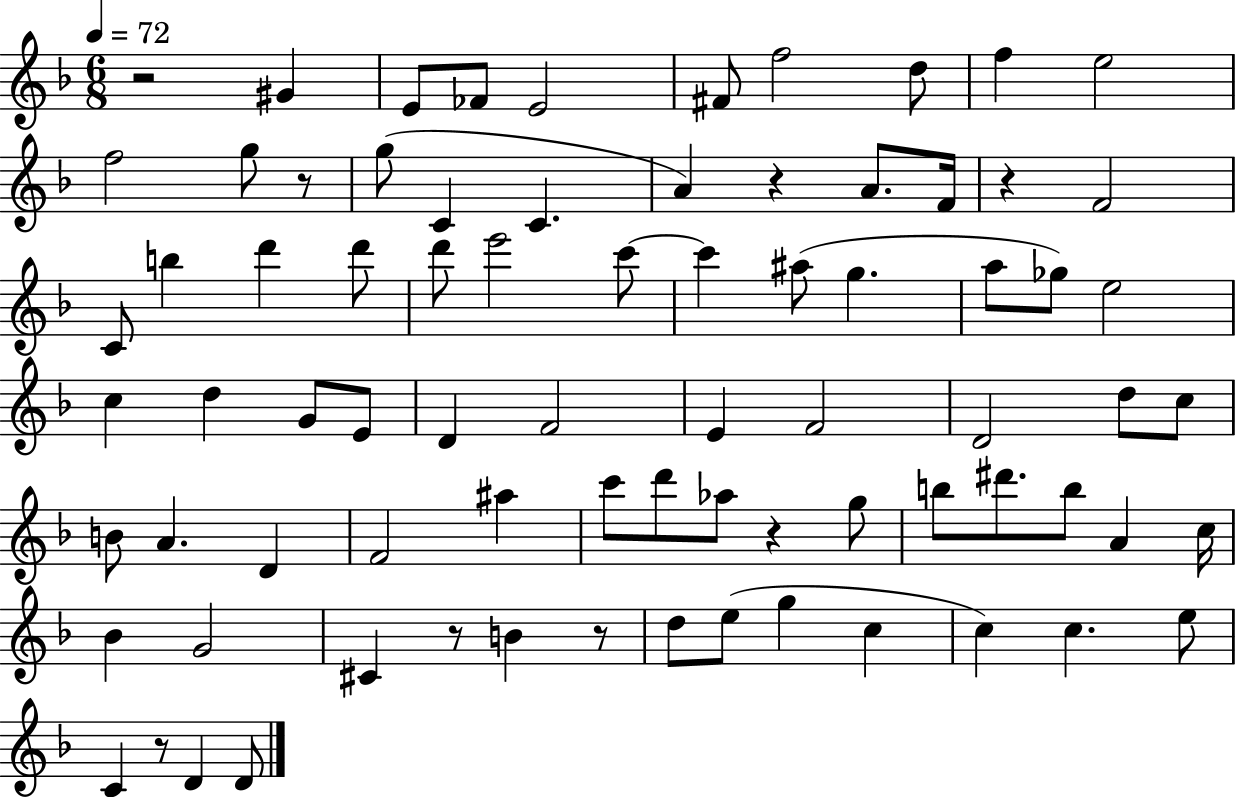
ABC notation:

X:1
T:
M:6/8
L:1/8
Q:1/4=72
K:F
z4 ^G2 | E _F E4 | ^F =f4 d | f2 e4 |
f4 g z | (g C2 C3 | A2) z2 A3/2 F/2 | z2 F4 |
C =b2 d'2 d' | d' e'4 c'- | c'2 (^a g3 | a _g) e4 |
c2 d2 G E | D2 F4 | E2 F4 | D4 d c |
=B A3 D2 | F4 ^a2 | c' d' _a z2 g | =b ^d'3/2 =b A2 c/2 |
B2 G4 | ^C2 z =B2 z | d (e g2 c2 | c2) c3 e |
C2 z D2 D |]